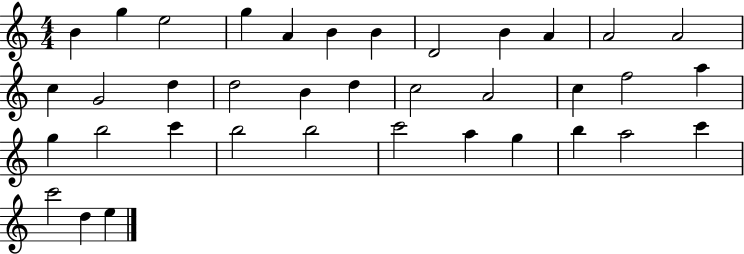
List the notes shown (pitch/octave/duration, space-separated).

B4/q G5/q E5/h G5/q A4/q B4/q B4/q D4/h B4/q A4/q A4/h A4/h C5/q G4/h D5/q D5/h B4/q D5/q C5/h A4/h C5/q F5/h A5/q G5/q B5/h C6/q B5/h B5/h C6/h A5/q G5/q B5/q A5/h C6/q C6/h D5/q E5/q